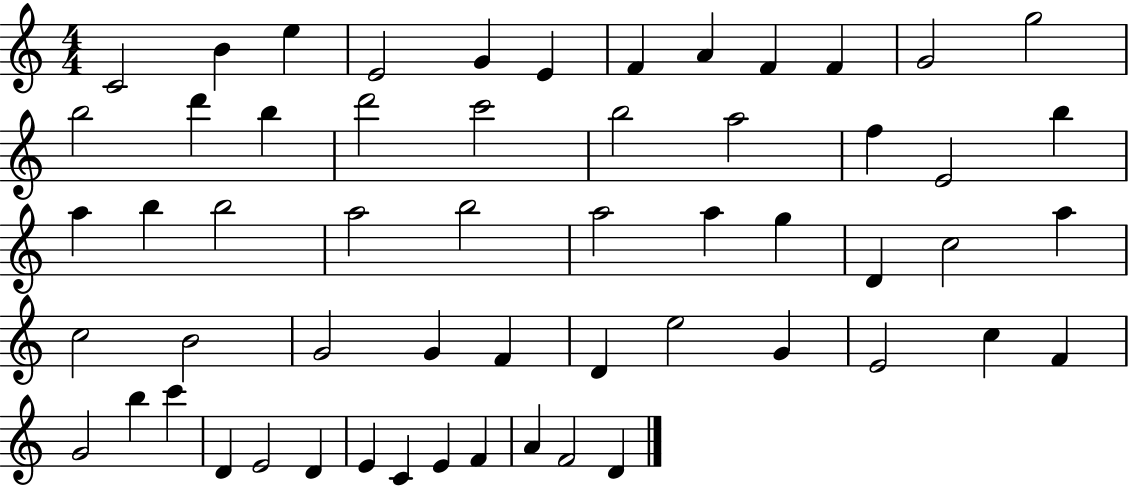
C4/h B4/q E5/q E4/h G4/q E4/q F4/q A4/q F4/q F4/q G4/h G5/h B5/h D6/q B5/q D6/h C6/h B5/h A5/h F5/q E4/h B5/q A5/q B5/q B5/h A5/h B5/h A5/h A5/q G5/q D4/q C5/h A5/q C5/h B4/h G4/h G4/q F4/q D4/q E5/h G4/q E4/h C5/q F4/q G4/h B5/q C6/q D4/q E4/h D4/q E4/q C4/q E4/q F4/q A4/q F4/h D4/q